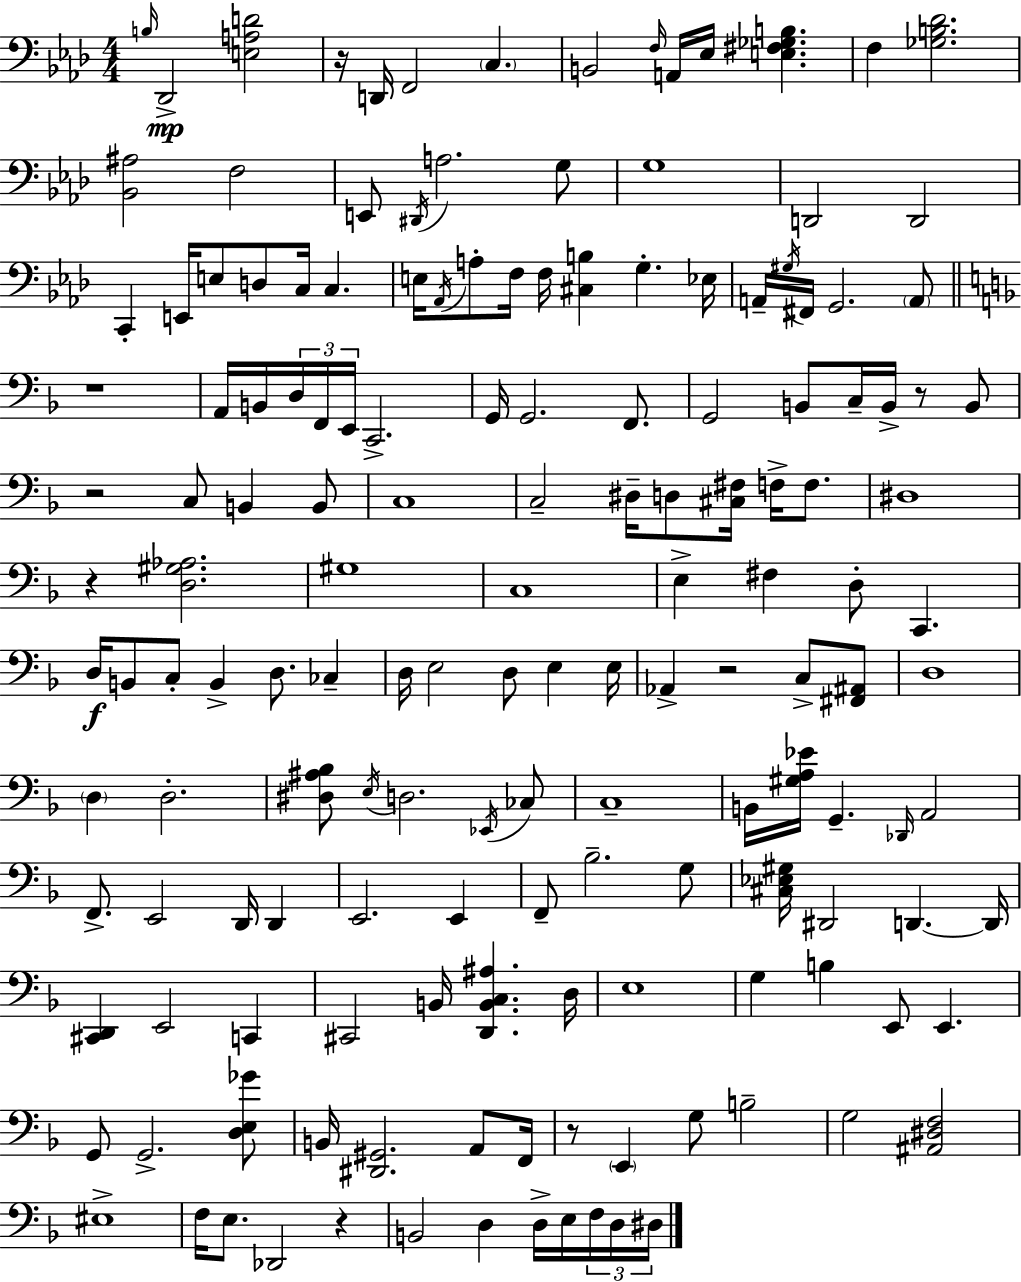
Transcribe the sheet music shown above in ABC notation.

X:1
T:
M:4/4
L:1/8
K:Fm clef=bass
{=B,/2} !mp!!accent!D,,4 [=E,=A,=D]4 | z/2 =D,,/2 F,,4 C,3 | =B,,4 {F,/2} =A,,/2 E,/2 [=E,^F,_G,=B,]3 | F,2 [_G,=B,D]6 |
[B,,^A,]4 F,4 | =E,, {/^D,,/2} =A,6 G, | G,8 | =D,,4 =D,,4 |
.C,,2 =E,,/2 =E, =D, C,/2 C,3 | =E,/2 {/A,,/2} .=A, F,/2 F,/2 [^C,=B,]2 .G,3 _E,/2 | !tenuto!=A,,/2 {/^G,/2} ^F,,/2 =G,,6 =A,, ||
K:F clef=bass
z8 | A,,/2 =B,,/2 (3D,/2 F,,/2 E,,/2 !accent!C,,6 | G,,/2 G,,6 F,,3/2 | G,,4 =B,, !tenuto!C,/2 !accent!=B,,/2 z =B,, |
z4 C, =B,,2 =B,, | C,8 | !tenuto!C,4 !tenuto!^D,/2 =D, [^C,^F,]/2 !accent!=F,/2 =F,3/2 | ^D,8 |
z2 [D,^G,_A,]6 | ^G,8 | C,8 | !accent!E,2 ^F,2 .D, C,,3 |
!f!D,/2 =B,, .C, !accent!=B,,2 D,3/2 !tenuto!_C,2 | D,/2 E,4 D, E,2 E,/2 | !accent!_A,,2 z4 !accent!C, [^F,,^A,,] | D,8 |
D,2 .D,6 | [^D,^A,B,] {/E,/2} =D,6 {/_E,,/2} _C, | !tenuto!C,8 | =B,,/2 [^G,A,_E]/2 !tenuto!=G,,3 {_D,,/2} A,,4 |
!accent!F,,3/2 E,,4 D,,/2 D,,2 | E,,6 E,,2 | !tenuto!F,, !tenuto!B,6 G, | [^C,_E,^G,]/2 ^D,,4 =D,,3- =D,,/2 |
[^C,,D,,]2 E,,4 =C,,2 | ^C,,4 =B,,/2 [D,,=B,,=C,^A,]3 D,/2 | E,8 | G,2 =B,2 E,, E,,3 |
G,, !accent!G,,6 [D,E,_G] | =B,,/2 [^D,,^G,,]6 A,, F,,/2 | z E,,2 G, !tenuto!=B,4 | G,4 [^A,,^D,F,]4 |
!accent!^E,8 | F,/2 E,3/2 _D,,4 z2 | =B,,4 D,2 !accent!D,/2 E,/2 (3F,/2 D,/2 ^D,/2 |]